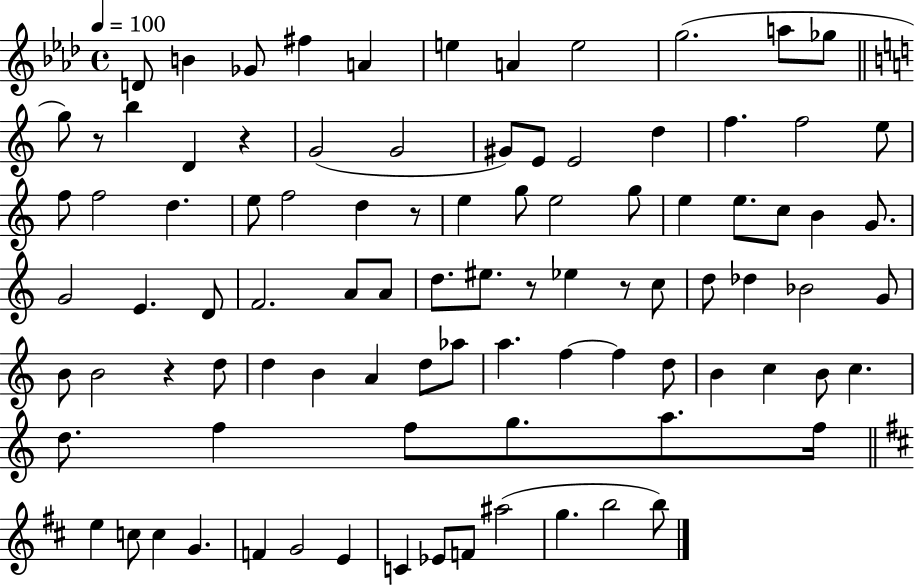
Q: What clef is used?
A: treble